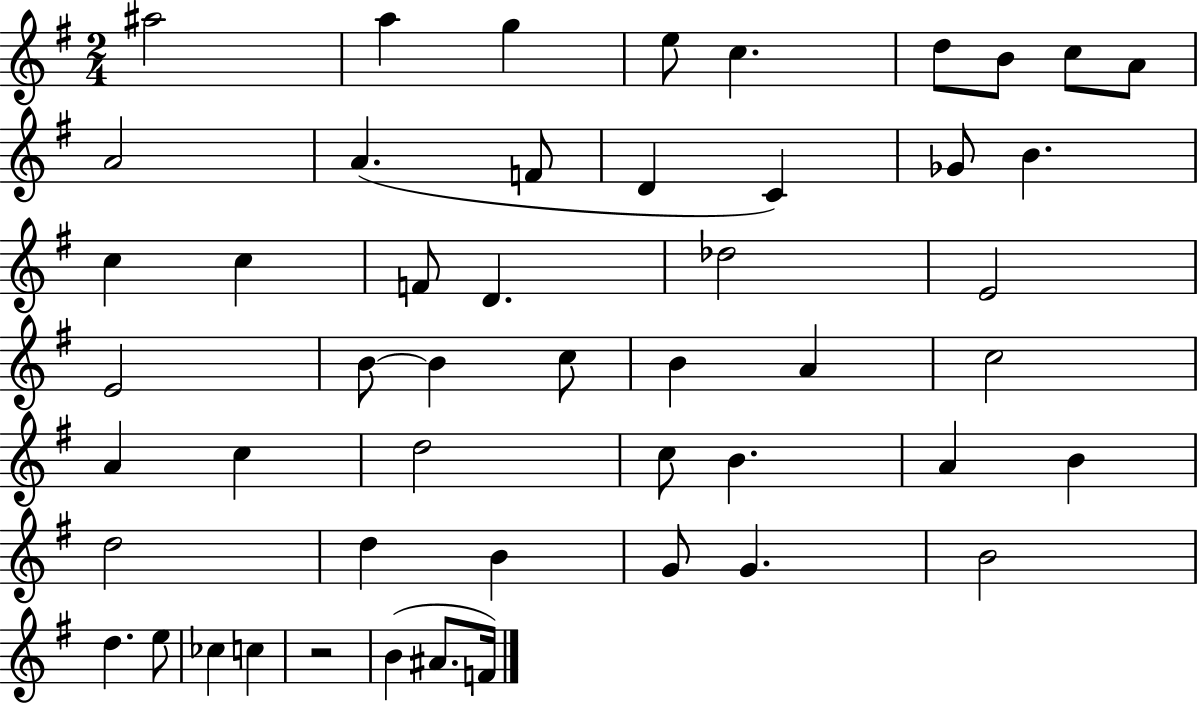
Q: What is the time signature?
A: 2/4